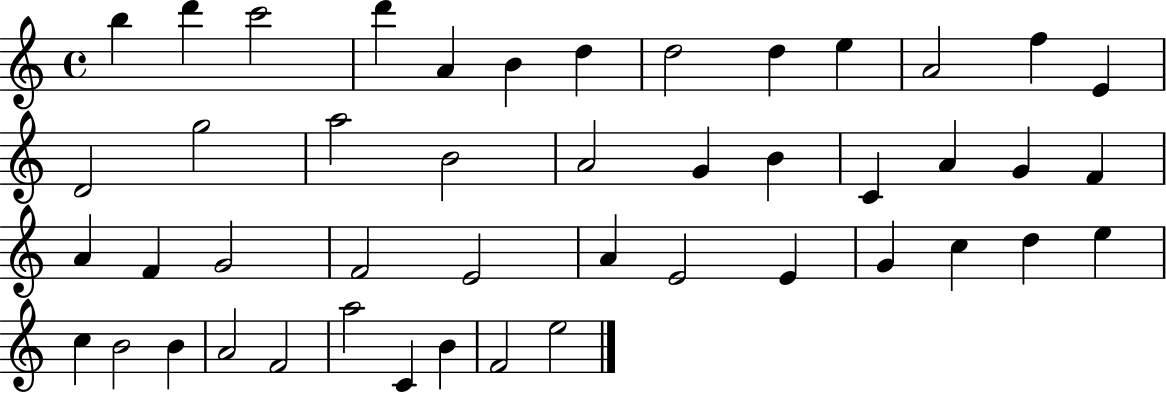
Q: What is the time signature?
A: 4/4